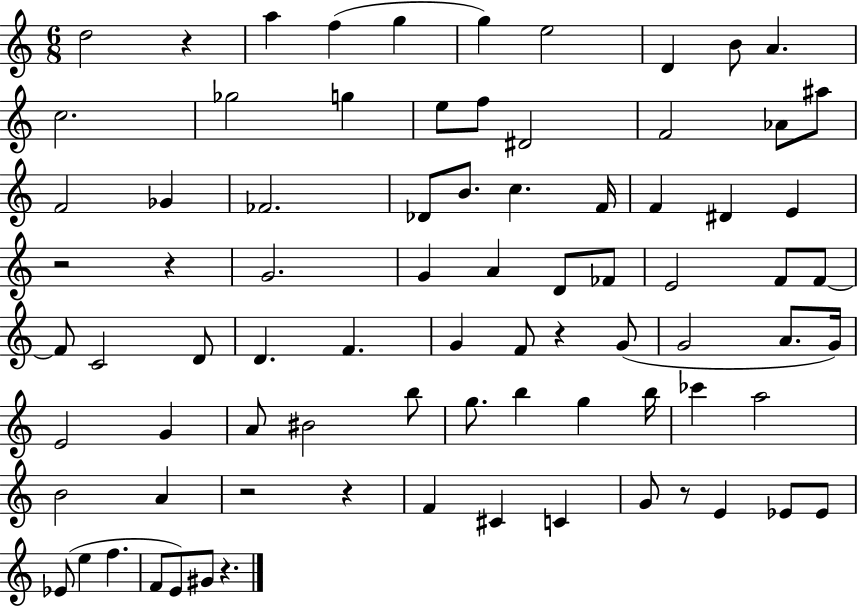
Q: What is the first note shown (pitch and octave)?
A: D5